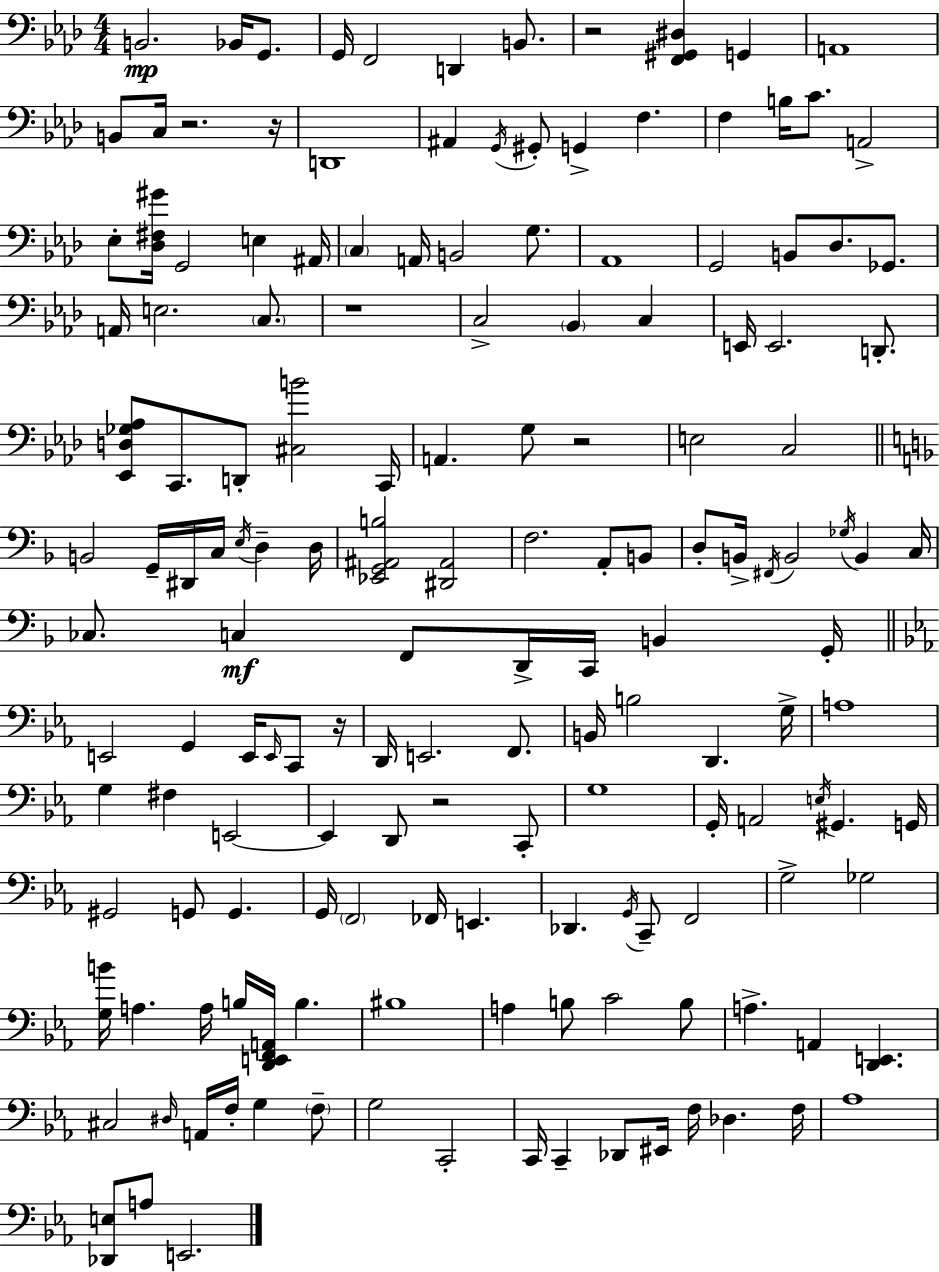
{
  \clef bass
  \numericTimeSignature
  \time 4/4
  \key aes \major
  b,2.\mp bes,16 g,8. | g,16 f,2 d,4 b,8. | r2 <f, gis, dis>4 g,4 | a,1 | \break b,8 c16 r2. r16 | d,1 | ais,4 \acciaccatura { g,16 } gis,8-. g,4-> f4. | f4 b16 c'8. a,2-> | \break ees8-. <des fis gis'>16 g,2 e4 ais,16 | \parenthesize c4 a,16 b,2 g8. | aes,1 | g,2 b,8 des8. ges,8. | \break a,16 e2. \parenthesize c8. | r1 | c2-> \parenthesize bes,4 c4 | e,16 e,2. d,8.-. | \break <ees, d ges aes>8 c,8. d,8-. <cis b'>2 c,16 | a,4. g8 r2 | e2 c2 | \bar "||" \break \key f \major b,2 g,16-- dis,16 c16 \acciaccatura { e16 } d4-- d16 | <ees, g, ais, b>2 <dis, ais,>2 | f2. a,8-. b,8 | d8-. b,16-> \acciaccatura { fis,16 } b,2 \acciaccatura { ges16 } b,4 c16 | \break ces8. c4\mf f,8 d,16-> c,16 b,4 g,16-. | \bar "||" \break \key ees \major e,2 g,4 e,16 \grace { e,16 } c,8 r16 | d,16 e,2. f,8. | b,16 b2 d,4. g16-> | a1 | \break g4 fis4 e,2~ | e,4 d,8 r2 c,8-. | g1 | g,16-. a,2 \acciaccatura { e16 } gis,4. g,16 | \break gis,2 g,8 g,4. | g,16 \parenthesize f,2 fes,16 e,4. | des,4. \acciaccatura { g,16 } c,8-- f,2 | g2-> ges2 | \break <g b'>16 a4. a16 b16 <d, e, f, a,>16 b4. | bis1 | a4 b8 c'2 b8 | a4.-> a,4 <d, e,>4. | \break cis2 \grace { dis16 } a,16 f16-. g4 \parenthesize f8-- | g2 c,2-. | c,16 c,4-- des,8 eis,16 f16 des4. f16 | aes1 | \break <des, e>8 a8 e,2. | \bar "|."
}